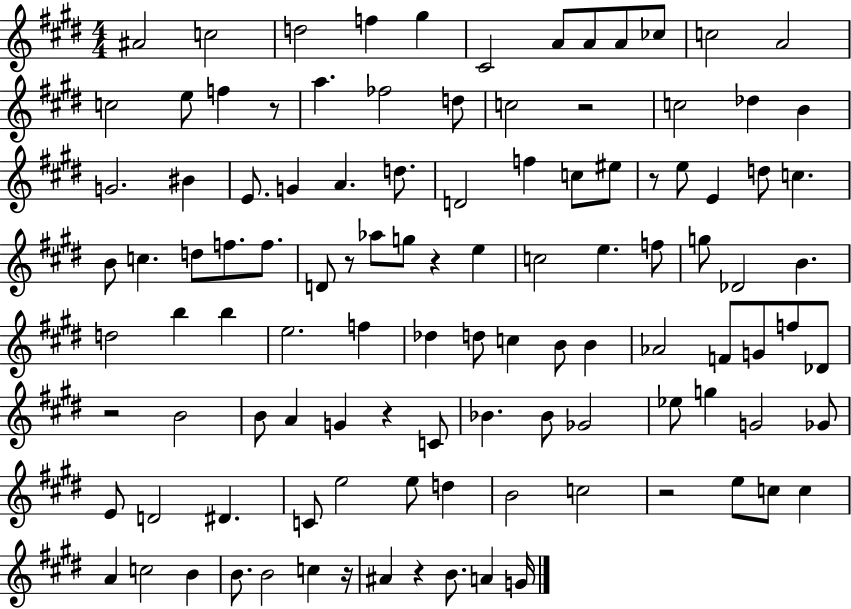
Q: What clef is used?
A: treble